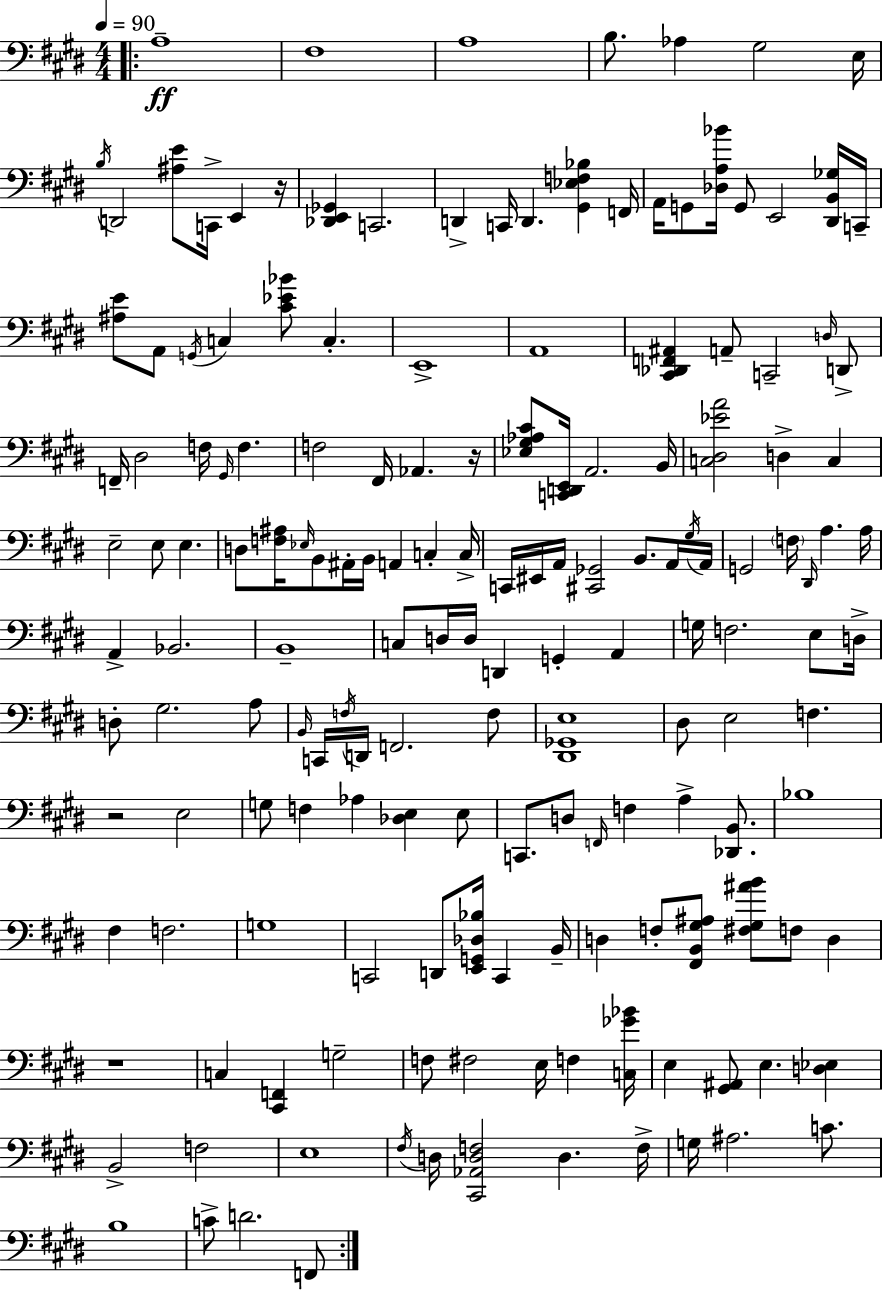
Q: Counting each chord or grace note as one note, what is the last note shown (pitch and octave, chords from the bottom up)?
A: F2